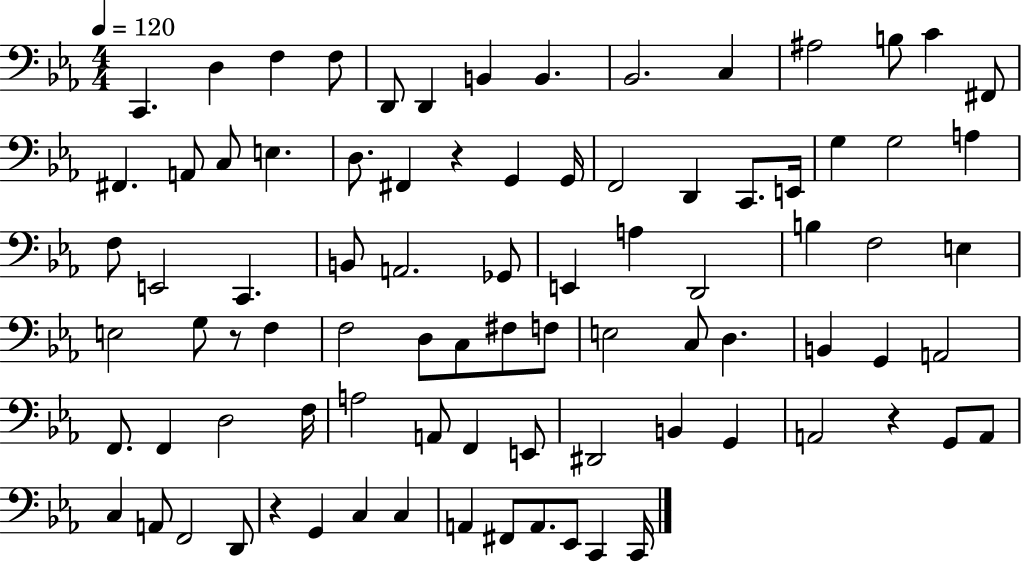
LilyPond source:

{
  \clef bass
  \numericTimeSignature
  \time 4/4
  \key ees \major
  \tempo 4 = 120
  c,4. d4 f4 f8 | d,8 d,4 b,4 b,4. | bes,2. c4 | ais2 b8 c'4 fis,8 | \break fis,4. a,8 c8 e4. | d8. fis,4 r4 g,4 g,16 | f,2 d,4 c,8. e,16 | g4 g2 a4 | \break f8 e,2 c,4. | b,8 a,2. ges,8 | e,4 a4 d,2 | b4 f2 e4 | \break e2 g8 r8 f4 | f2 d8 c8 fis8 f8 | e2 c8 d4. | b,4 g,4 a,2 | \break f,8. f,4 d2 f16 | a2 a,8 f,4 e,8 | dis,2 b,4 g,4 | a,2 r4 g,8 a,8 | \break c4 a,8 f,2 d,8 | r4 g,4 c4 c4 | a,4 fis,8 a,8. ees,8 c,4 c,16 | \bar "|."
}